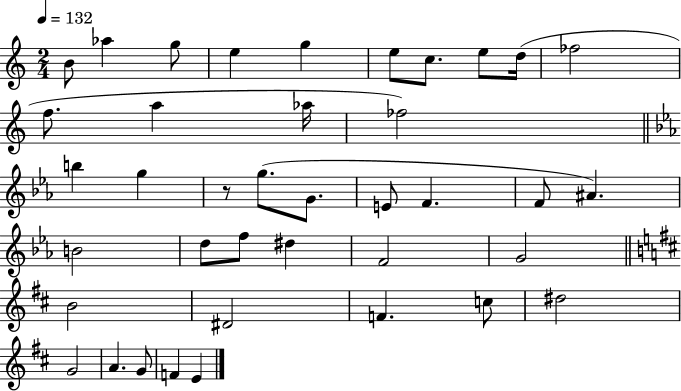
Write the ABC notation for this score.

X:1
T:
M:2/4
L:1/8
Q:1/4=132
K:C
B _a2 g | e2 g2 | e c3/2 e (d/2 | _f4 |
f3/2 a2 _a/2 | _f4) ||
K:Cm
=b2 g2 | z (g3/2 G3/2 | =E F3 | F ^A3) |
=B4 | d f ^d2 | F4 | G4 ||
K:D
B4 | ^D4 | =F3 =c | ^d4 |
G4 | A3 G | =F2 E2 |]